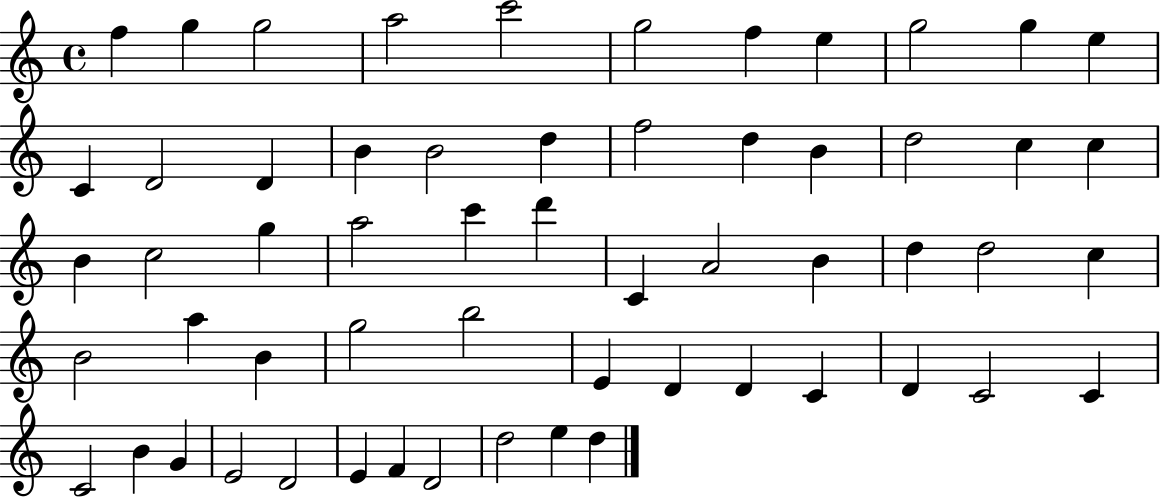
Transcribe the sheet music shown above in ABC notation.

X:1
T:
M:C
L:1/8
K:C
f2 g2 g4 | a4 c'4 | g4 f2 e2 | g4 g2 e2 |
C2 D4 D2 | B2 B4 d2 | f4 d2 B2 | d4 c2 c2 |
B2 c4 g2 | a4 c'2 d'2 | C2 A4 B2 | d2 d4 c2 |
B4 a2 B2 | g4 b4 | E2 D2 D2 C2 | D2 C4 C2 |
C4 B2 G2 | E4 D4 | E2 F2 D4 | d4 e2 d2 |]